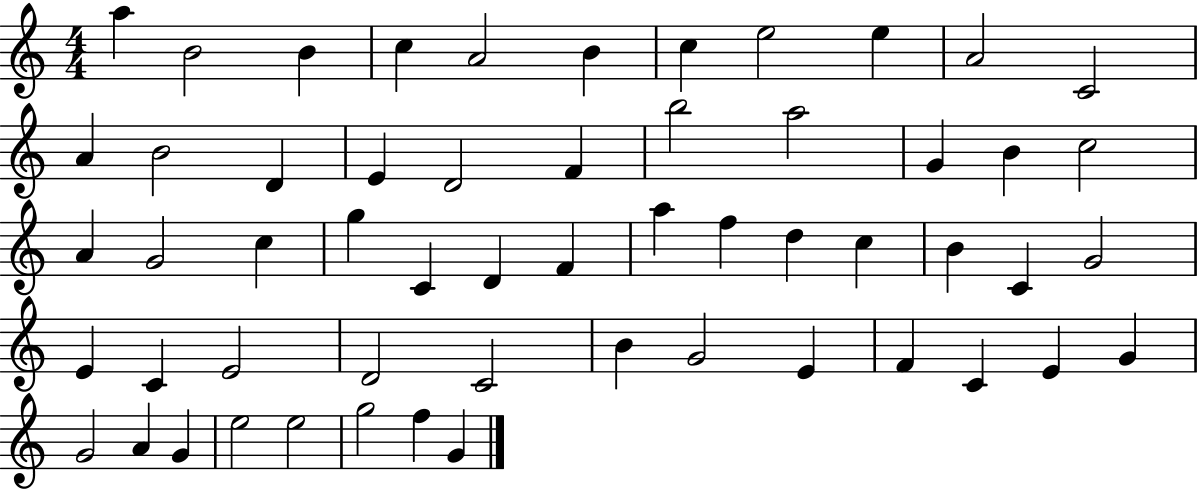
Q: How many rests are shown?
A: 0